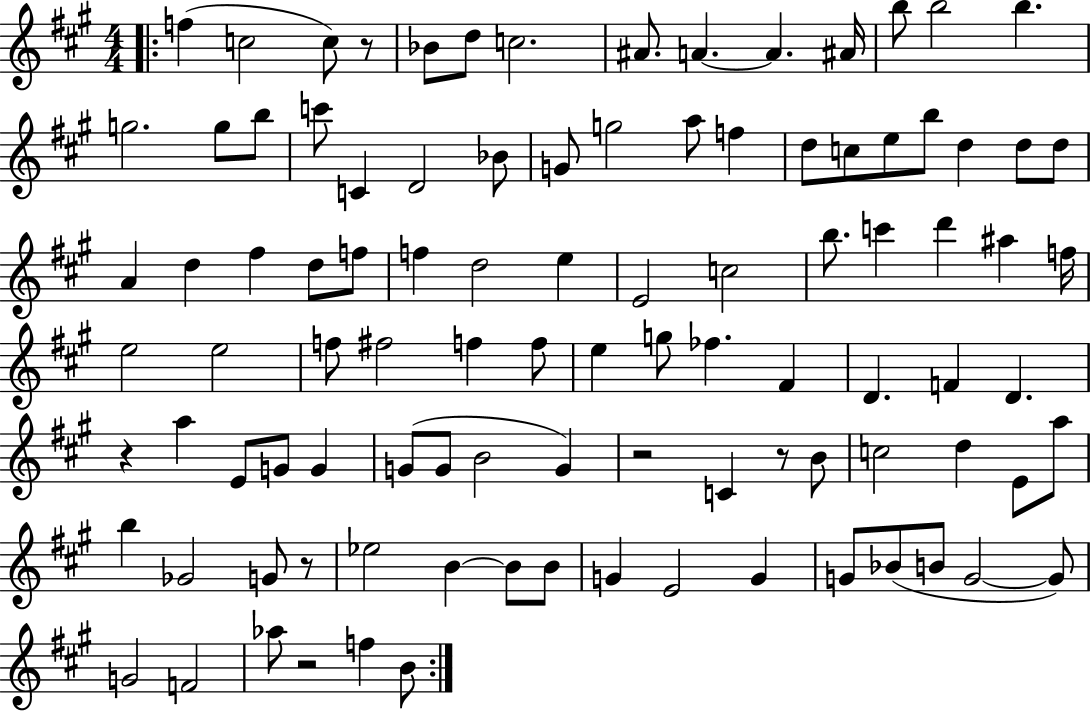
X:1
T:
M:4/4
L:1/8
K:A
|: (=f2 =c4 =c) z | _B d =c6 | ^A3/2 =A3- =A3 ^A/2 | b b4 b3 |
=g6 =g b | =c' =C2 D4 _B | =G =g4 a =f2 | d =c e b d2 d d |
A2 d2 f2 d =f | =f2 d4 e2 | E4 =c4 | b3/2 =c'2 d'2 ^a2 =f/2 |
e4 e4 | =f ^f4 =f2 =f | e2 =g _f3 ^F2 | D3 =F2 D3 |
z2 a2 E =G =G2 | (=G =G B4 =G2) | z4 =C2 z B | =c4 d2 E a |
b2 _G4 =G z | _e4 B2- B B | =G2 E4 =G2 | =G (_B =B =G4- =G) |
=G4 =F4 | _a z4 =f2 B :|